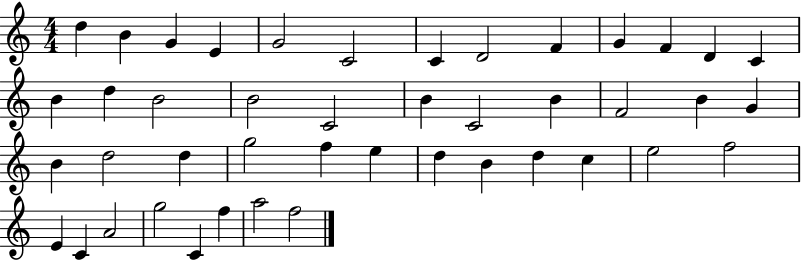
X:1
T:
M:4/4
L:1/8
K:C
d2 B2 G2 E2 | G4 C4 | C2 D4 F2 | G2 F2 D2 C2 |
B2 d2 B4 | B4 C4 | B2 C4 B2 | F4 B2 G2 |
B2 d4 d2 | g4 f2 e2 | d2 B2 d2 c2 | e4 f4 |
E2 C2 A4 | g4 C2 f2 | a4 f4 |]